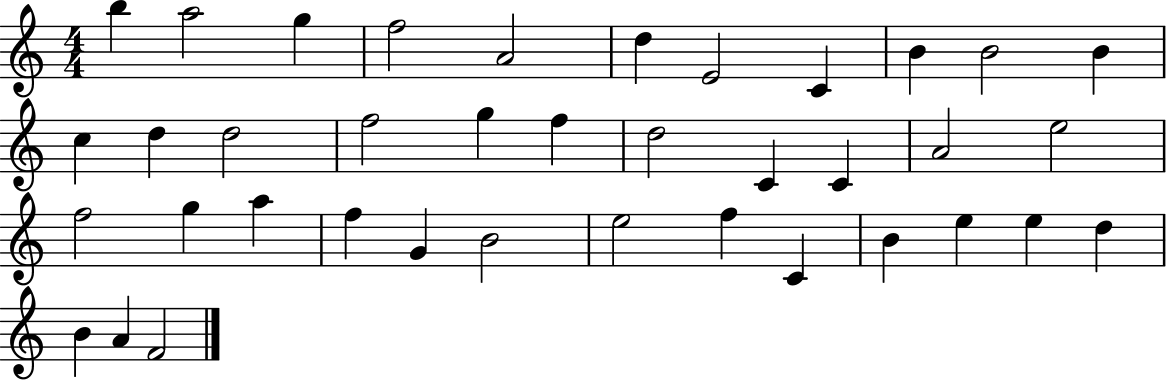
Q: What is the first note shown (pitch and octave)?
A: B5